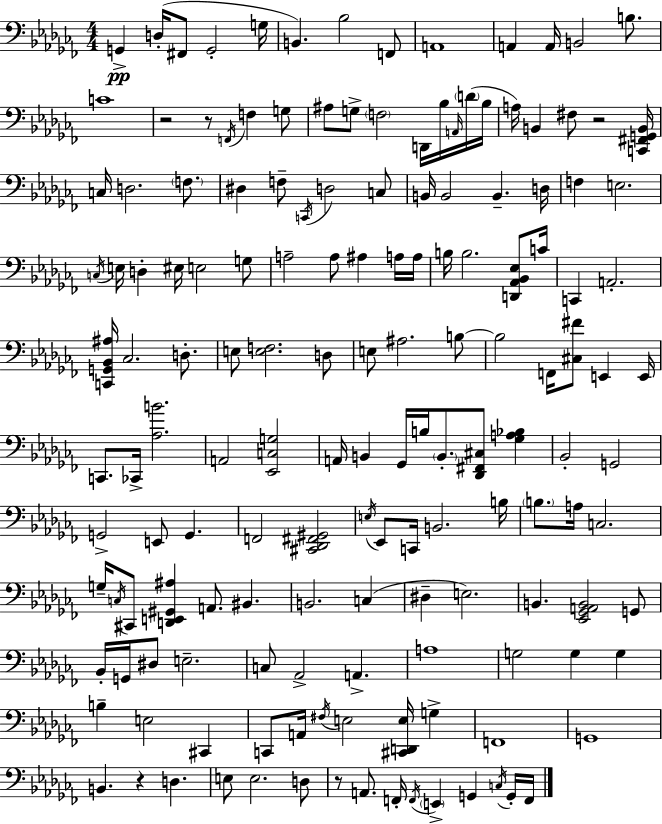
{
  \clef bass
  \numericTimeSignature
  \time 4/4
  \key aes \minor
  g,4->\pp d16-.( fis,8 g,2-. g16 | b,4.) bes2 f,8 | a,1 | a,4 a,16 b,2 b8. | \break c'1 | r2 r8 \acciaccatura { f,16 } f4 g8 | ais8 g8-> \parenthesize f2 d,16 bes16 \grace { a,16 }( \parenthesize d'16 bes16 | a16) b,4 fis8 r2 <c, fis, g, b,>16 | \break c16 d2. \parenthesize f8. | dis4 f8-- \acciaccatura { c,16 } d2 c8 | b,16 b,2 b,4.-- d16 | f4 e2. | \break \acciaccatura { c16 } e16 d4-. eis16 e2 g8 | a2-- a8 ais4 a16 a16 | b16 b2. <d, aes, bes, ees>8 c'16 | c,4 a,2.-. | \break <c, g, bes, ais>16 ces2. d8.-. | e8 <e f>2. d8 | e8 ais2. b8~ | b2 f,16 <cis fis'>8 e,4 e,16 | \break c,8. ces,16-> <aes b'>2. | a,2 <ees, c g>2 | a,16 b,4 ges,16 b16 \parenthesize b,8.-. <des, fis, cis>8 <ges a bes>4 | bes,2-. g,2 | \break g,2-> e,8 g,4. | f,2 <cis, des, fis, gis,>2 | \acciaccatura { e16 } ees,8 c,16 b,2. b16 | \parenthesize b8. a16 c2. | \break g16-- \acciaccatura { c16 } cis,8 <d, e, gis, ais>4 a,8. bis,4. | b,2. c4( | dis4-- e2.) | b,4. <ees, ges, a, b,>2 g,8 | \break bes,16-. g,16 dis8 e2.-- | c8 aes,2-> a,4.-> | a1 | g2 g4 g4 | \break b4-- e2 cis,4 | c,8 a,16 \acciaccatura { fis16 } e2 <cis, d, e>16 g4-> | f,1 | g,1 | \break b,4. r4 d4. | e8 e2. d8 | r8 a,8. f,16-. \acciaccatura { f,16 } \parenthesize e,4-> g,4 \acciaccatura { c16 } g,16-. f,16 | \bar "|."
}